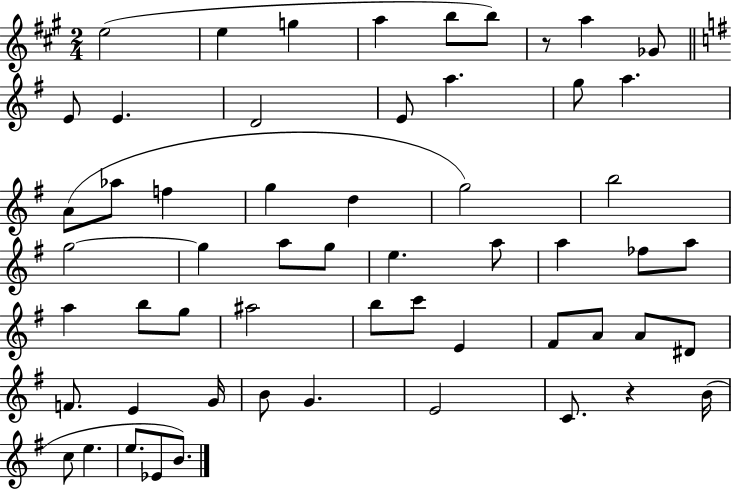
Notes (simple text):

E5/h E5/q G5/q A5/q B5/e B5/e R/e A5/q Gb4/e E4/e E4/q. D4/h E4/e A5/q. G5/e A5/q. A4/e Ab5/e F5/q G5/q D5/q G5/h B5/h G5/h G5/q A5/e G5/e E5/q. A5/e A5/q Fb5/e A5/e A5/q B5/e G5/e A#5/h B5/e C6/e E4/q F#4/e A4/e A4/e D#4/e F4/e. E4/q G4/s B4/e G4/q. E4/h C4/e. R/q B4/s C5/e E5/q. E5/e. Eb4/e B4/e.